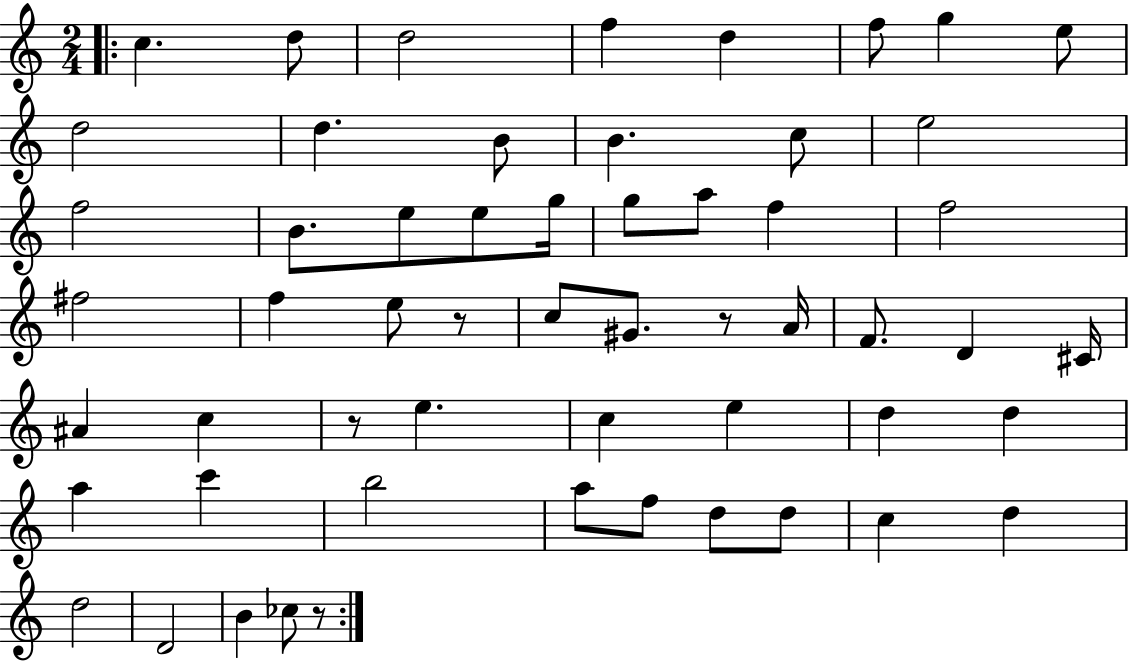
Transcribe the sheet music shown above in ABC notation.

X:1
T:
M:2/4
L:1/8
K:C
|: c3 d | d4 | f2 d2 | f g2 e |
d4 | d3 B | B3 c | e4 |
f4 | B3/2 e e g/2 | g a f2 | f4 |
^f4 | f2 e z | c ^G3/2 z A/2 | F3/2 D2 ^C/2 |
^A2 c2 | z e3 | c2 e2 | d2 d2 |
a2 c'2 | b4 | a f d d | c2 d2 |
d4 | D4 | B2 _c z :|